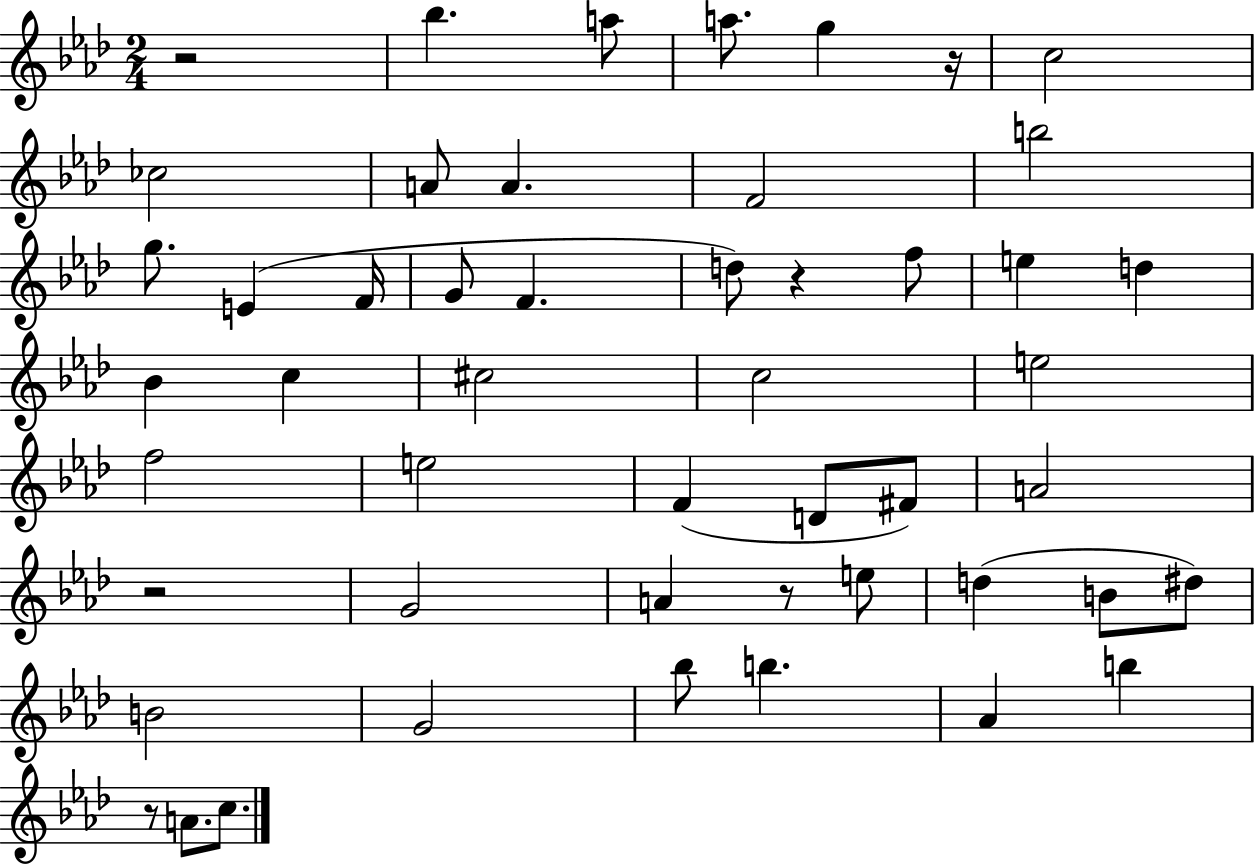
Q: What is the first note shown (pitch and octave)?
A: Bb5